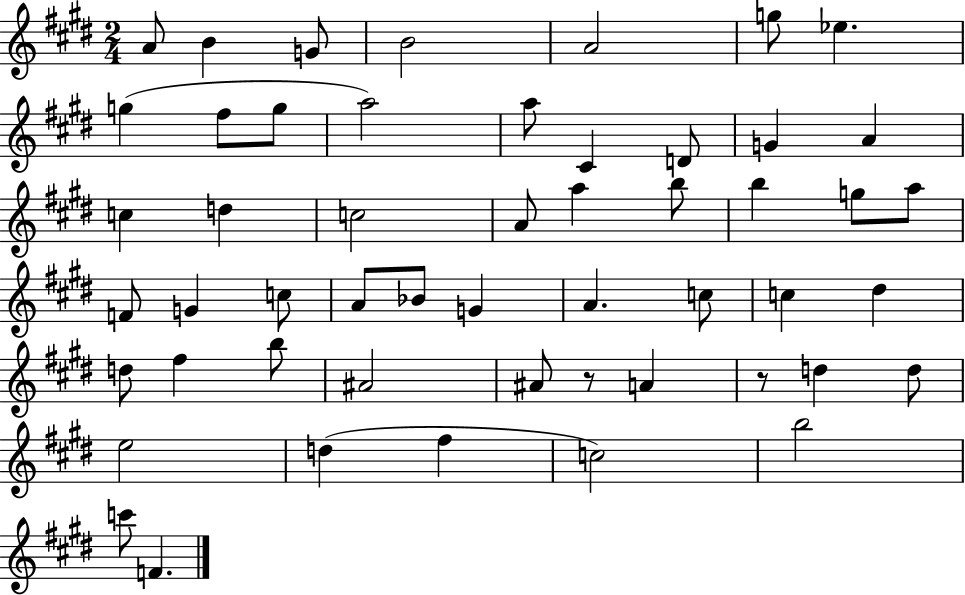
A4/e B4/q G4/e B4/h A4/h G5/e Eb5/q. G5/q F#5/e G5/e A5/h A5/e C#4/q D4/e G4/q A4/q C5/q D5/q C5/h A4/e A5/q B5/e B5/q G5/e A5/e F4/e G4/q C5/e A4/e Bb4/e G4/q A4/q. C5/e C5/q D#5/q D5/e F#5/q B5/e A#4/h A#4/e R/e A4/q R/e D5/q D5/e E5/h D5/q F#5/q C5/h B5/h C6/e F4/q.